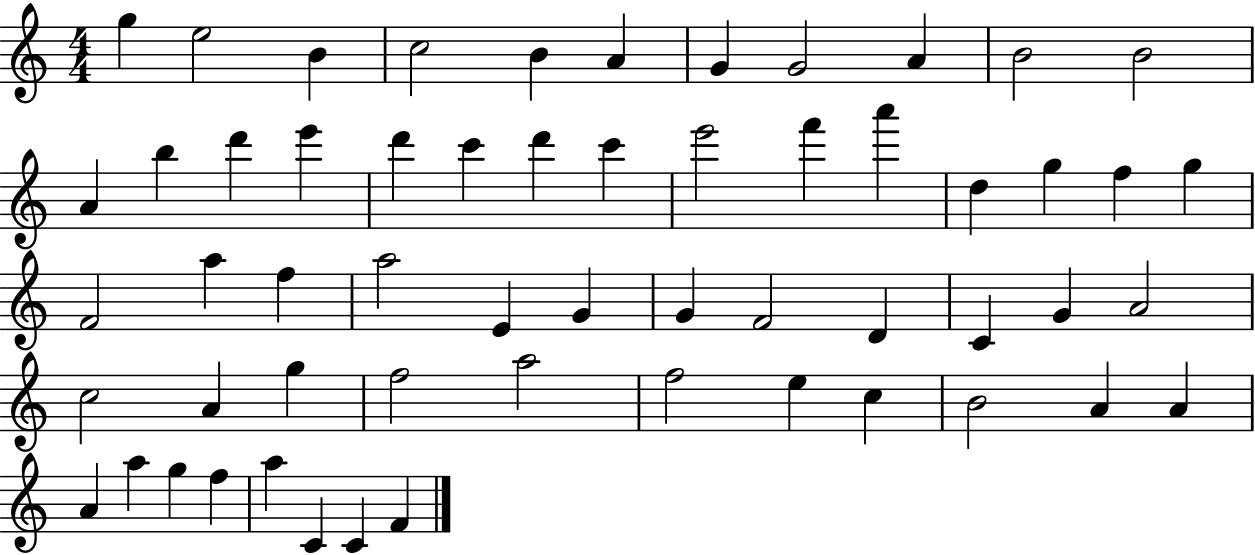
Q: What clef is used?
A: treble